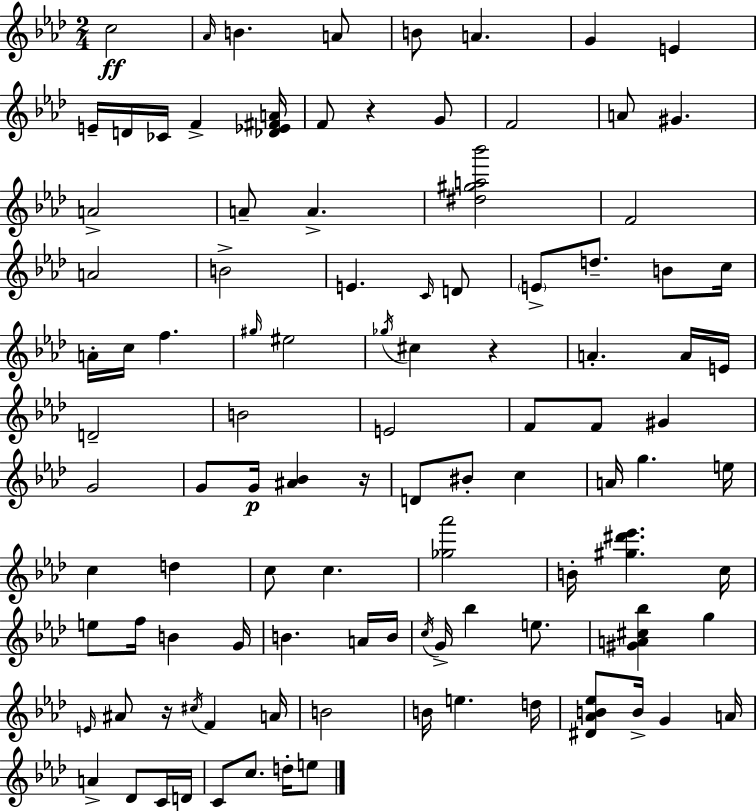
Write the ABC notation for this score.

X:1
T:
M:2/4
L:1/8
K:Ab
!ff!c4 | {A/2} =B3 =A | =B =A3 | G2 =E2 |
!tenuto!=E/2 =D/2 _C/2 !accent!F2 [_D_E^F=A]/2 | F z2 G | F4 | =A ^G3 |
!accent!=A4 | !tenuto!=A !accent!=A3 | [^d^g=ab']4 | F4 |
=A4 | !accent!=B4 | =E3 {C/2} =D | !accent!=E !tenuto!=d3/2 =B c/2 |
.=A/2 c/2 f3 | {^g/2} ^e4 | {/_g/2} ^c2 z2 | .=A3 =A/2 =E/2 |
!tenuto!=D4 | =B4 | =E4 | F F ^G2 |
G4 | G !p!G/2 [^AB]2 z/2 | =D .^B c2 | =A/2 g3 =e/2 |
c2 =d2 | c c3 | [_ga']4 | .=B/2 [^g^d'e']3 c/2 |
=e f/2 =B2 G/2 | =B3 =A/2 =B/2 | {/c/2} !accent!G/2 b2 =e3/2 | [^G=A^cb]2 =g2 |
{=E/2} ^A z/2 {/^c/2} F2 =A/2 | =B4 | =B/2 =e3 =d/2 | [^DA=Be] !accent!=B/2 G2 =A/2 |
!accent!=A2 D C/2 =D/2 | C c3/2 .=d/2 =e |]